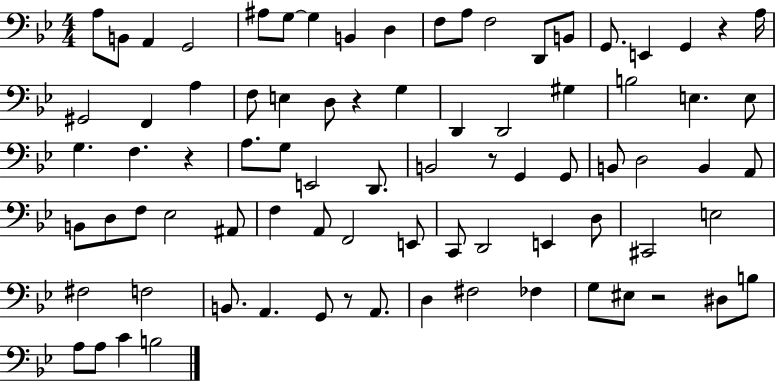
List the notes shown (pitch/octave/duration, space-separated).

A3/e B2/e A2/q G2/h A#3/e G3/e G3/q B2/q D3/q F3/e A3/e F3/h D2/e B2/e G2/e. E2/q G2/q R/q A3/s G#2/h F2/q A3/q F3/e E3/q D3/e R/q G3/q D2/q D2/h G#3/q B3/h E3/q. E3/e G3/q. F3/q. R/q A3/e. G3/e E2/h D2/e. B2/h R/e G2/q G2/e B2/e D3/h B2/q A2/e B2/e D3/e F3/e Eb3/h A#2/e F3/q A2/e F2/h E2/e C2/e D2/h E2/q D3/e C#2/h E3/h F#3/h F3/h B2/e. A2/q. G2/e R/e A2/e. D3/q F#3/h Fb3/q G3/e E#3/e R/h D#3/e B3/e A3/e A3/e C4/q B3/h